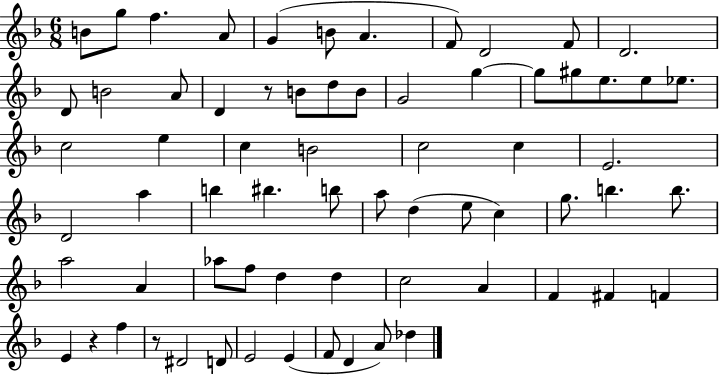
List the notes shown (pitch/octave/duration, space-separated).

B4/e G5/e F5/q. A4/e G4/q B4/e A4/q. F4/e D4/h F4/e D4/h. D4/e B4/h A4/e D4/q R/e B4/e D5/e B4/e G4/h G5/q G5/e G#5/e E5/e. E5/e Eb5/e. C5/h E5/q C5/q B4/h C5/h C5/q E4/h. D4/h A5/q B5/q B#5/q. B5/e A5/e D5/q E5/e C5/q G5/e. B5/q. B5/e. A5/h A4/q Ab5/e F5/e D5/q D5/q C5/h A4/q F4/q F#4/q F4/q E4/q R/q F5/q R/e D#4/h D4/e E4/h E4/q F4/e D4/q A4/e Db5/q